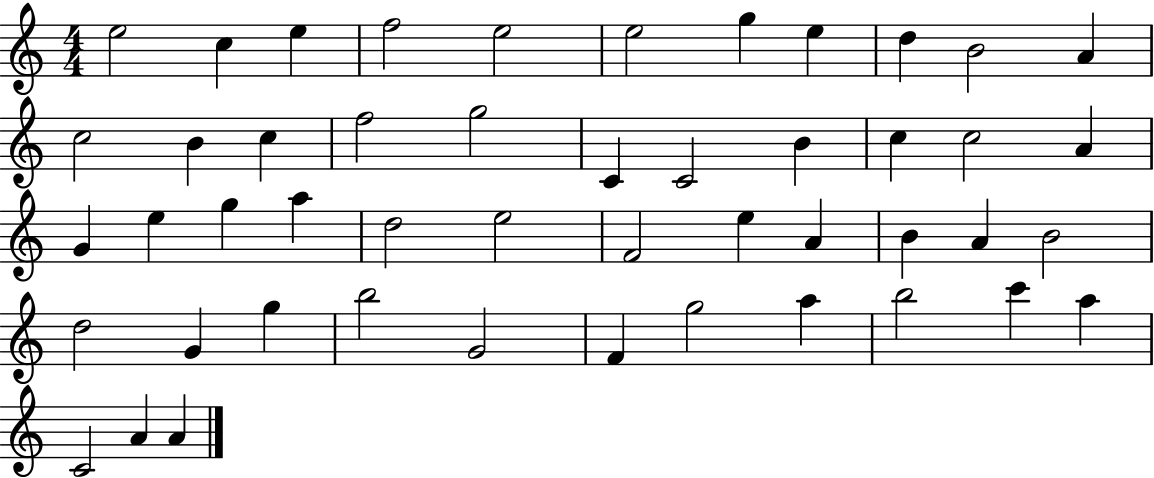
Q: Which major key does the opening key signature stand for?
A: C major